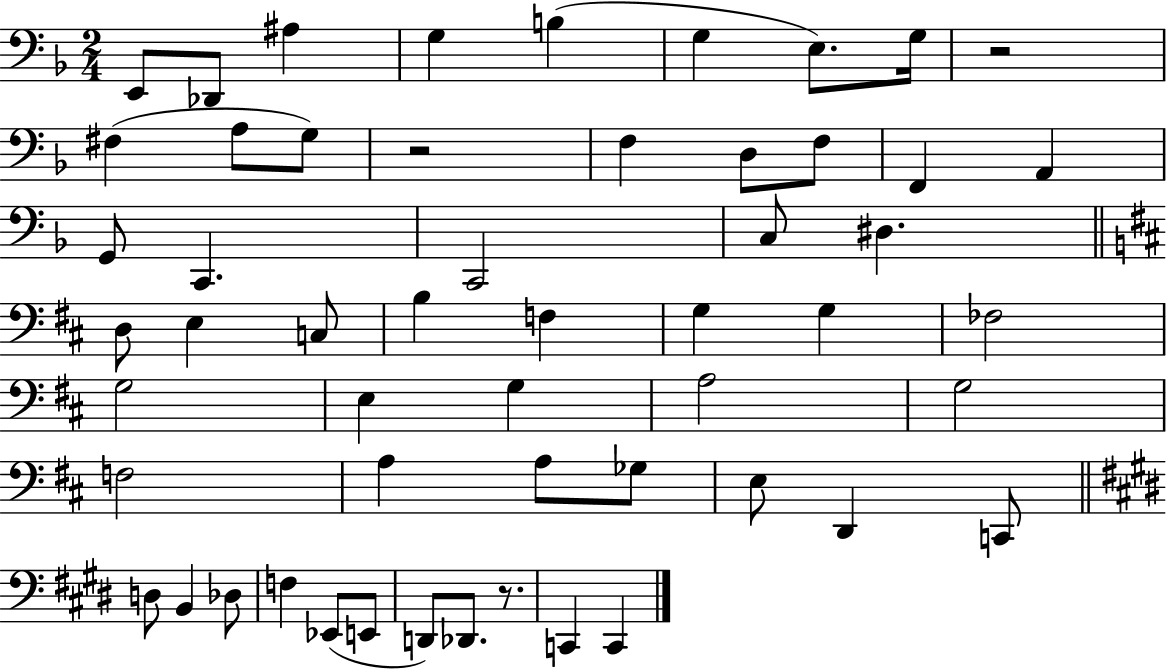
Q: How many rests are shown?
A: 3